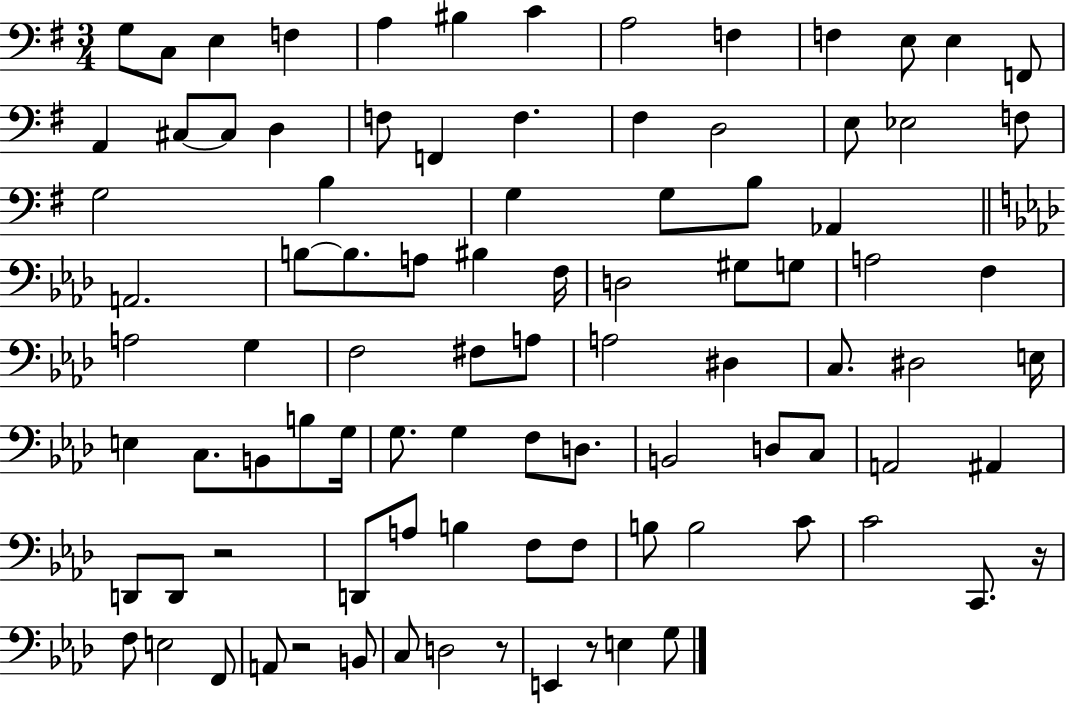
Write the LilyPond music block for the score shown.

{
  \clef bass
  \numericTimeSignature
  \time 3/4
  \key g \major
  g8 c8 e4 f4 | a4 bis4 c'4 | a2 f4 | f4 e8 e4 f,8 | \break a,4 cis8~ cis8 d4 | f8 f,4 f4. | fis4 d2 | e8 ees2 f8 | \break g2 b4 | g4 g8 b8 aes,4 | \bar "||" \break \key aes \major a,2. | b8~ b8. a8 bis4 f16 | d2 gis8 g8 | a2 f4 | \break a2 g4 | f2 fis8 a8 | a2 dis4 | c8. dis2 e16 | \break e4 c8. b,8 b8 g16 | g8. g4 f8 d8. | b,2 d8 c8 | a,2 ais,4 | \break d,8 d,8 r2 | d,8 a8 b4 f8 f8 | b8 b2 c'8 | c'2 c,8. r16 | \break f8 e2 f,8 | a,8 r2 b,8 | c8 d2 r8 | e,4 r8 e4 g8 | \break \bar "|."
}